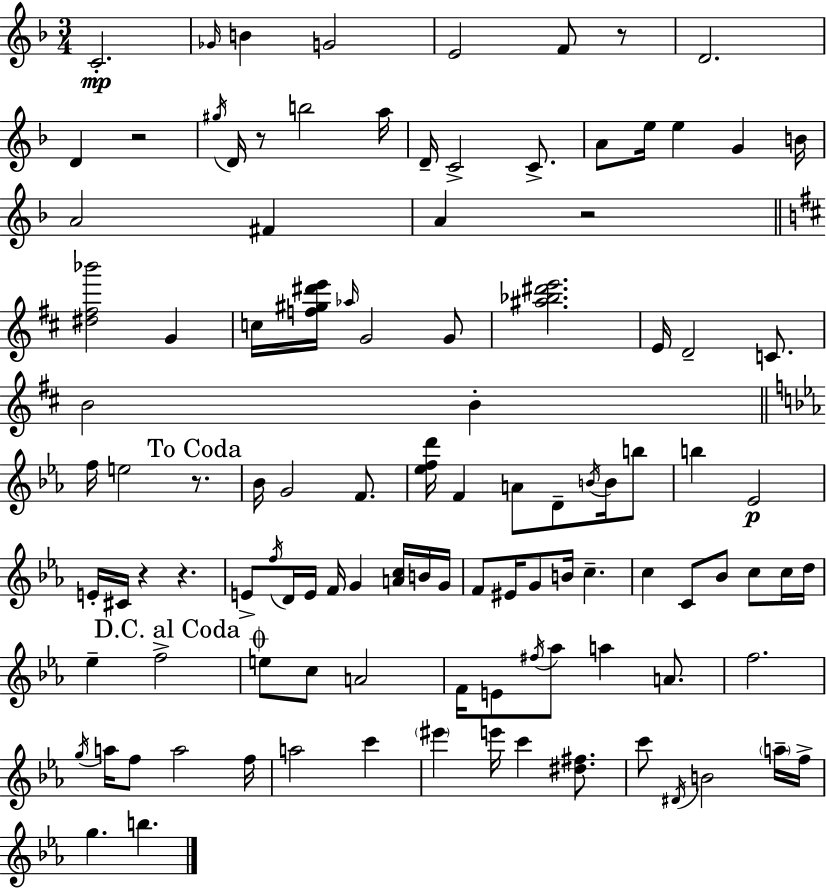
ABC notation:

X:1
T:
M:3/4
L:1/8
K:F
!mp!.C6 | {_G/2} =B2 =G4 | E4 F z | D6 |
D2 z4 | {/^g/2} D/2 z =b4 a/2 | !tenuto!D/2 !accent!C4 !accent!C3/2 | A e/2 e2 G2 =B/2 |
A4 ^F2 | A2 z4 ||
K:Bm
[^df_b']4 G2 | =c/2 [=f^g^d'e']/2 {_a/2} =G4 =G | [^a_b^d'e']6 | E/2 !tenuto!D4 =C3/2 |
B4 .B2 ||
K:Eb
f/2 =e4 z3/2 "^To Coda"| B/2 G4 F3/2 | [efd']/2 F2 =A !tenuto!D {/=B/2} =B/2 =b | =b2 !p!E4 |
.=E/2 ^C/2 z2 z3 | !accent!=E {/f/2} D/2 =E/2 F/2 G2 [=Ac]/2 =B/2 G/2 | F ^E/2 G =B/2 !tenuto!c3 | c2 C B c c/2 d/2 |
!tenuto!e2 !accent!f4 "^D.C. al Coda"| !coda!=e c =A4 | F/2 =E {/^f/2} a =a2 =A3/2 | f6 |
{/g/2} =a/2 f =a4 f/2 | =a4 c'2 | ^e'2 =e'/2 c'2 [^d^f]3/2 | c' {/^D/2} =B4 !tenuto!=a/2 !accent!f/2 |
g3 =b3 |]